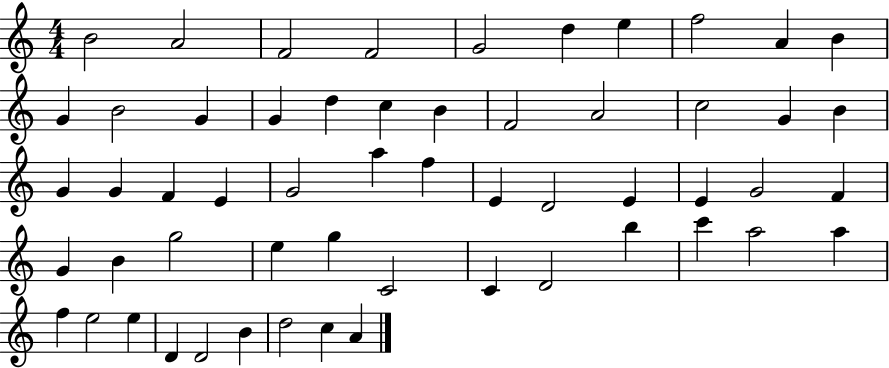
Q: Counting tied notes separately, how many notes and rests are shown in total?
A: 56